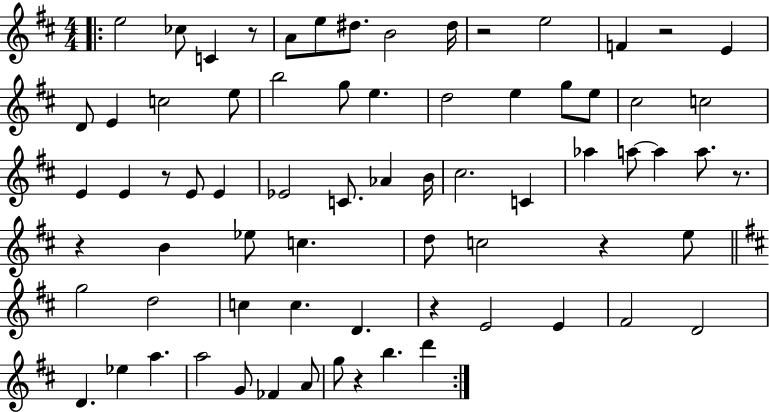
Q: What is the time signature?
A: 4/4